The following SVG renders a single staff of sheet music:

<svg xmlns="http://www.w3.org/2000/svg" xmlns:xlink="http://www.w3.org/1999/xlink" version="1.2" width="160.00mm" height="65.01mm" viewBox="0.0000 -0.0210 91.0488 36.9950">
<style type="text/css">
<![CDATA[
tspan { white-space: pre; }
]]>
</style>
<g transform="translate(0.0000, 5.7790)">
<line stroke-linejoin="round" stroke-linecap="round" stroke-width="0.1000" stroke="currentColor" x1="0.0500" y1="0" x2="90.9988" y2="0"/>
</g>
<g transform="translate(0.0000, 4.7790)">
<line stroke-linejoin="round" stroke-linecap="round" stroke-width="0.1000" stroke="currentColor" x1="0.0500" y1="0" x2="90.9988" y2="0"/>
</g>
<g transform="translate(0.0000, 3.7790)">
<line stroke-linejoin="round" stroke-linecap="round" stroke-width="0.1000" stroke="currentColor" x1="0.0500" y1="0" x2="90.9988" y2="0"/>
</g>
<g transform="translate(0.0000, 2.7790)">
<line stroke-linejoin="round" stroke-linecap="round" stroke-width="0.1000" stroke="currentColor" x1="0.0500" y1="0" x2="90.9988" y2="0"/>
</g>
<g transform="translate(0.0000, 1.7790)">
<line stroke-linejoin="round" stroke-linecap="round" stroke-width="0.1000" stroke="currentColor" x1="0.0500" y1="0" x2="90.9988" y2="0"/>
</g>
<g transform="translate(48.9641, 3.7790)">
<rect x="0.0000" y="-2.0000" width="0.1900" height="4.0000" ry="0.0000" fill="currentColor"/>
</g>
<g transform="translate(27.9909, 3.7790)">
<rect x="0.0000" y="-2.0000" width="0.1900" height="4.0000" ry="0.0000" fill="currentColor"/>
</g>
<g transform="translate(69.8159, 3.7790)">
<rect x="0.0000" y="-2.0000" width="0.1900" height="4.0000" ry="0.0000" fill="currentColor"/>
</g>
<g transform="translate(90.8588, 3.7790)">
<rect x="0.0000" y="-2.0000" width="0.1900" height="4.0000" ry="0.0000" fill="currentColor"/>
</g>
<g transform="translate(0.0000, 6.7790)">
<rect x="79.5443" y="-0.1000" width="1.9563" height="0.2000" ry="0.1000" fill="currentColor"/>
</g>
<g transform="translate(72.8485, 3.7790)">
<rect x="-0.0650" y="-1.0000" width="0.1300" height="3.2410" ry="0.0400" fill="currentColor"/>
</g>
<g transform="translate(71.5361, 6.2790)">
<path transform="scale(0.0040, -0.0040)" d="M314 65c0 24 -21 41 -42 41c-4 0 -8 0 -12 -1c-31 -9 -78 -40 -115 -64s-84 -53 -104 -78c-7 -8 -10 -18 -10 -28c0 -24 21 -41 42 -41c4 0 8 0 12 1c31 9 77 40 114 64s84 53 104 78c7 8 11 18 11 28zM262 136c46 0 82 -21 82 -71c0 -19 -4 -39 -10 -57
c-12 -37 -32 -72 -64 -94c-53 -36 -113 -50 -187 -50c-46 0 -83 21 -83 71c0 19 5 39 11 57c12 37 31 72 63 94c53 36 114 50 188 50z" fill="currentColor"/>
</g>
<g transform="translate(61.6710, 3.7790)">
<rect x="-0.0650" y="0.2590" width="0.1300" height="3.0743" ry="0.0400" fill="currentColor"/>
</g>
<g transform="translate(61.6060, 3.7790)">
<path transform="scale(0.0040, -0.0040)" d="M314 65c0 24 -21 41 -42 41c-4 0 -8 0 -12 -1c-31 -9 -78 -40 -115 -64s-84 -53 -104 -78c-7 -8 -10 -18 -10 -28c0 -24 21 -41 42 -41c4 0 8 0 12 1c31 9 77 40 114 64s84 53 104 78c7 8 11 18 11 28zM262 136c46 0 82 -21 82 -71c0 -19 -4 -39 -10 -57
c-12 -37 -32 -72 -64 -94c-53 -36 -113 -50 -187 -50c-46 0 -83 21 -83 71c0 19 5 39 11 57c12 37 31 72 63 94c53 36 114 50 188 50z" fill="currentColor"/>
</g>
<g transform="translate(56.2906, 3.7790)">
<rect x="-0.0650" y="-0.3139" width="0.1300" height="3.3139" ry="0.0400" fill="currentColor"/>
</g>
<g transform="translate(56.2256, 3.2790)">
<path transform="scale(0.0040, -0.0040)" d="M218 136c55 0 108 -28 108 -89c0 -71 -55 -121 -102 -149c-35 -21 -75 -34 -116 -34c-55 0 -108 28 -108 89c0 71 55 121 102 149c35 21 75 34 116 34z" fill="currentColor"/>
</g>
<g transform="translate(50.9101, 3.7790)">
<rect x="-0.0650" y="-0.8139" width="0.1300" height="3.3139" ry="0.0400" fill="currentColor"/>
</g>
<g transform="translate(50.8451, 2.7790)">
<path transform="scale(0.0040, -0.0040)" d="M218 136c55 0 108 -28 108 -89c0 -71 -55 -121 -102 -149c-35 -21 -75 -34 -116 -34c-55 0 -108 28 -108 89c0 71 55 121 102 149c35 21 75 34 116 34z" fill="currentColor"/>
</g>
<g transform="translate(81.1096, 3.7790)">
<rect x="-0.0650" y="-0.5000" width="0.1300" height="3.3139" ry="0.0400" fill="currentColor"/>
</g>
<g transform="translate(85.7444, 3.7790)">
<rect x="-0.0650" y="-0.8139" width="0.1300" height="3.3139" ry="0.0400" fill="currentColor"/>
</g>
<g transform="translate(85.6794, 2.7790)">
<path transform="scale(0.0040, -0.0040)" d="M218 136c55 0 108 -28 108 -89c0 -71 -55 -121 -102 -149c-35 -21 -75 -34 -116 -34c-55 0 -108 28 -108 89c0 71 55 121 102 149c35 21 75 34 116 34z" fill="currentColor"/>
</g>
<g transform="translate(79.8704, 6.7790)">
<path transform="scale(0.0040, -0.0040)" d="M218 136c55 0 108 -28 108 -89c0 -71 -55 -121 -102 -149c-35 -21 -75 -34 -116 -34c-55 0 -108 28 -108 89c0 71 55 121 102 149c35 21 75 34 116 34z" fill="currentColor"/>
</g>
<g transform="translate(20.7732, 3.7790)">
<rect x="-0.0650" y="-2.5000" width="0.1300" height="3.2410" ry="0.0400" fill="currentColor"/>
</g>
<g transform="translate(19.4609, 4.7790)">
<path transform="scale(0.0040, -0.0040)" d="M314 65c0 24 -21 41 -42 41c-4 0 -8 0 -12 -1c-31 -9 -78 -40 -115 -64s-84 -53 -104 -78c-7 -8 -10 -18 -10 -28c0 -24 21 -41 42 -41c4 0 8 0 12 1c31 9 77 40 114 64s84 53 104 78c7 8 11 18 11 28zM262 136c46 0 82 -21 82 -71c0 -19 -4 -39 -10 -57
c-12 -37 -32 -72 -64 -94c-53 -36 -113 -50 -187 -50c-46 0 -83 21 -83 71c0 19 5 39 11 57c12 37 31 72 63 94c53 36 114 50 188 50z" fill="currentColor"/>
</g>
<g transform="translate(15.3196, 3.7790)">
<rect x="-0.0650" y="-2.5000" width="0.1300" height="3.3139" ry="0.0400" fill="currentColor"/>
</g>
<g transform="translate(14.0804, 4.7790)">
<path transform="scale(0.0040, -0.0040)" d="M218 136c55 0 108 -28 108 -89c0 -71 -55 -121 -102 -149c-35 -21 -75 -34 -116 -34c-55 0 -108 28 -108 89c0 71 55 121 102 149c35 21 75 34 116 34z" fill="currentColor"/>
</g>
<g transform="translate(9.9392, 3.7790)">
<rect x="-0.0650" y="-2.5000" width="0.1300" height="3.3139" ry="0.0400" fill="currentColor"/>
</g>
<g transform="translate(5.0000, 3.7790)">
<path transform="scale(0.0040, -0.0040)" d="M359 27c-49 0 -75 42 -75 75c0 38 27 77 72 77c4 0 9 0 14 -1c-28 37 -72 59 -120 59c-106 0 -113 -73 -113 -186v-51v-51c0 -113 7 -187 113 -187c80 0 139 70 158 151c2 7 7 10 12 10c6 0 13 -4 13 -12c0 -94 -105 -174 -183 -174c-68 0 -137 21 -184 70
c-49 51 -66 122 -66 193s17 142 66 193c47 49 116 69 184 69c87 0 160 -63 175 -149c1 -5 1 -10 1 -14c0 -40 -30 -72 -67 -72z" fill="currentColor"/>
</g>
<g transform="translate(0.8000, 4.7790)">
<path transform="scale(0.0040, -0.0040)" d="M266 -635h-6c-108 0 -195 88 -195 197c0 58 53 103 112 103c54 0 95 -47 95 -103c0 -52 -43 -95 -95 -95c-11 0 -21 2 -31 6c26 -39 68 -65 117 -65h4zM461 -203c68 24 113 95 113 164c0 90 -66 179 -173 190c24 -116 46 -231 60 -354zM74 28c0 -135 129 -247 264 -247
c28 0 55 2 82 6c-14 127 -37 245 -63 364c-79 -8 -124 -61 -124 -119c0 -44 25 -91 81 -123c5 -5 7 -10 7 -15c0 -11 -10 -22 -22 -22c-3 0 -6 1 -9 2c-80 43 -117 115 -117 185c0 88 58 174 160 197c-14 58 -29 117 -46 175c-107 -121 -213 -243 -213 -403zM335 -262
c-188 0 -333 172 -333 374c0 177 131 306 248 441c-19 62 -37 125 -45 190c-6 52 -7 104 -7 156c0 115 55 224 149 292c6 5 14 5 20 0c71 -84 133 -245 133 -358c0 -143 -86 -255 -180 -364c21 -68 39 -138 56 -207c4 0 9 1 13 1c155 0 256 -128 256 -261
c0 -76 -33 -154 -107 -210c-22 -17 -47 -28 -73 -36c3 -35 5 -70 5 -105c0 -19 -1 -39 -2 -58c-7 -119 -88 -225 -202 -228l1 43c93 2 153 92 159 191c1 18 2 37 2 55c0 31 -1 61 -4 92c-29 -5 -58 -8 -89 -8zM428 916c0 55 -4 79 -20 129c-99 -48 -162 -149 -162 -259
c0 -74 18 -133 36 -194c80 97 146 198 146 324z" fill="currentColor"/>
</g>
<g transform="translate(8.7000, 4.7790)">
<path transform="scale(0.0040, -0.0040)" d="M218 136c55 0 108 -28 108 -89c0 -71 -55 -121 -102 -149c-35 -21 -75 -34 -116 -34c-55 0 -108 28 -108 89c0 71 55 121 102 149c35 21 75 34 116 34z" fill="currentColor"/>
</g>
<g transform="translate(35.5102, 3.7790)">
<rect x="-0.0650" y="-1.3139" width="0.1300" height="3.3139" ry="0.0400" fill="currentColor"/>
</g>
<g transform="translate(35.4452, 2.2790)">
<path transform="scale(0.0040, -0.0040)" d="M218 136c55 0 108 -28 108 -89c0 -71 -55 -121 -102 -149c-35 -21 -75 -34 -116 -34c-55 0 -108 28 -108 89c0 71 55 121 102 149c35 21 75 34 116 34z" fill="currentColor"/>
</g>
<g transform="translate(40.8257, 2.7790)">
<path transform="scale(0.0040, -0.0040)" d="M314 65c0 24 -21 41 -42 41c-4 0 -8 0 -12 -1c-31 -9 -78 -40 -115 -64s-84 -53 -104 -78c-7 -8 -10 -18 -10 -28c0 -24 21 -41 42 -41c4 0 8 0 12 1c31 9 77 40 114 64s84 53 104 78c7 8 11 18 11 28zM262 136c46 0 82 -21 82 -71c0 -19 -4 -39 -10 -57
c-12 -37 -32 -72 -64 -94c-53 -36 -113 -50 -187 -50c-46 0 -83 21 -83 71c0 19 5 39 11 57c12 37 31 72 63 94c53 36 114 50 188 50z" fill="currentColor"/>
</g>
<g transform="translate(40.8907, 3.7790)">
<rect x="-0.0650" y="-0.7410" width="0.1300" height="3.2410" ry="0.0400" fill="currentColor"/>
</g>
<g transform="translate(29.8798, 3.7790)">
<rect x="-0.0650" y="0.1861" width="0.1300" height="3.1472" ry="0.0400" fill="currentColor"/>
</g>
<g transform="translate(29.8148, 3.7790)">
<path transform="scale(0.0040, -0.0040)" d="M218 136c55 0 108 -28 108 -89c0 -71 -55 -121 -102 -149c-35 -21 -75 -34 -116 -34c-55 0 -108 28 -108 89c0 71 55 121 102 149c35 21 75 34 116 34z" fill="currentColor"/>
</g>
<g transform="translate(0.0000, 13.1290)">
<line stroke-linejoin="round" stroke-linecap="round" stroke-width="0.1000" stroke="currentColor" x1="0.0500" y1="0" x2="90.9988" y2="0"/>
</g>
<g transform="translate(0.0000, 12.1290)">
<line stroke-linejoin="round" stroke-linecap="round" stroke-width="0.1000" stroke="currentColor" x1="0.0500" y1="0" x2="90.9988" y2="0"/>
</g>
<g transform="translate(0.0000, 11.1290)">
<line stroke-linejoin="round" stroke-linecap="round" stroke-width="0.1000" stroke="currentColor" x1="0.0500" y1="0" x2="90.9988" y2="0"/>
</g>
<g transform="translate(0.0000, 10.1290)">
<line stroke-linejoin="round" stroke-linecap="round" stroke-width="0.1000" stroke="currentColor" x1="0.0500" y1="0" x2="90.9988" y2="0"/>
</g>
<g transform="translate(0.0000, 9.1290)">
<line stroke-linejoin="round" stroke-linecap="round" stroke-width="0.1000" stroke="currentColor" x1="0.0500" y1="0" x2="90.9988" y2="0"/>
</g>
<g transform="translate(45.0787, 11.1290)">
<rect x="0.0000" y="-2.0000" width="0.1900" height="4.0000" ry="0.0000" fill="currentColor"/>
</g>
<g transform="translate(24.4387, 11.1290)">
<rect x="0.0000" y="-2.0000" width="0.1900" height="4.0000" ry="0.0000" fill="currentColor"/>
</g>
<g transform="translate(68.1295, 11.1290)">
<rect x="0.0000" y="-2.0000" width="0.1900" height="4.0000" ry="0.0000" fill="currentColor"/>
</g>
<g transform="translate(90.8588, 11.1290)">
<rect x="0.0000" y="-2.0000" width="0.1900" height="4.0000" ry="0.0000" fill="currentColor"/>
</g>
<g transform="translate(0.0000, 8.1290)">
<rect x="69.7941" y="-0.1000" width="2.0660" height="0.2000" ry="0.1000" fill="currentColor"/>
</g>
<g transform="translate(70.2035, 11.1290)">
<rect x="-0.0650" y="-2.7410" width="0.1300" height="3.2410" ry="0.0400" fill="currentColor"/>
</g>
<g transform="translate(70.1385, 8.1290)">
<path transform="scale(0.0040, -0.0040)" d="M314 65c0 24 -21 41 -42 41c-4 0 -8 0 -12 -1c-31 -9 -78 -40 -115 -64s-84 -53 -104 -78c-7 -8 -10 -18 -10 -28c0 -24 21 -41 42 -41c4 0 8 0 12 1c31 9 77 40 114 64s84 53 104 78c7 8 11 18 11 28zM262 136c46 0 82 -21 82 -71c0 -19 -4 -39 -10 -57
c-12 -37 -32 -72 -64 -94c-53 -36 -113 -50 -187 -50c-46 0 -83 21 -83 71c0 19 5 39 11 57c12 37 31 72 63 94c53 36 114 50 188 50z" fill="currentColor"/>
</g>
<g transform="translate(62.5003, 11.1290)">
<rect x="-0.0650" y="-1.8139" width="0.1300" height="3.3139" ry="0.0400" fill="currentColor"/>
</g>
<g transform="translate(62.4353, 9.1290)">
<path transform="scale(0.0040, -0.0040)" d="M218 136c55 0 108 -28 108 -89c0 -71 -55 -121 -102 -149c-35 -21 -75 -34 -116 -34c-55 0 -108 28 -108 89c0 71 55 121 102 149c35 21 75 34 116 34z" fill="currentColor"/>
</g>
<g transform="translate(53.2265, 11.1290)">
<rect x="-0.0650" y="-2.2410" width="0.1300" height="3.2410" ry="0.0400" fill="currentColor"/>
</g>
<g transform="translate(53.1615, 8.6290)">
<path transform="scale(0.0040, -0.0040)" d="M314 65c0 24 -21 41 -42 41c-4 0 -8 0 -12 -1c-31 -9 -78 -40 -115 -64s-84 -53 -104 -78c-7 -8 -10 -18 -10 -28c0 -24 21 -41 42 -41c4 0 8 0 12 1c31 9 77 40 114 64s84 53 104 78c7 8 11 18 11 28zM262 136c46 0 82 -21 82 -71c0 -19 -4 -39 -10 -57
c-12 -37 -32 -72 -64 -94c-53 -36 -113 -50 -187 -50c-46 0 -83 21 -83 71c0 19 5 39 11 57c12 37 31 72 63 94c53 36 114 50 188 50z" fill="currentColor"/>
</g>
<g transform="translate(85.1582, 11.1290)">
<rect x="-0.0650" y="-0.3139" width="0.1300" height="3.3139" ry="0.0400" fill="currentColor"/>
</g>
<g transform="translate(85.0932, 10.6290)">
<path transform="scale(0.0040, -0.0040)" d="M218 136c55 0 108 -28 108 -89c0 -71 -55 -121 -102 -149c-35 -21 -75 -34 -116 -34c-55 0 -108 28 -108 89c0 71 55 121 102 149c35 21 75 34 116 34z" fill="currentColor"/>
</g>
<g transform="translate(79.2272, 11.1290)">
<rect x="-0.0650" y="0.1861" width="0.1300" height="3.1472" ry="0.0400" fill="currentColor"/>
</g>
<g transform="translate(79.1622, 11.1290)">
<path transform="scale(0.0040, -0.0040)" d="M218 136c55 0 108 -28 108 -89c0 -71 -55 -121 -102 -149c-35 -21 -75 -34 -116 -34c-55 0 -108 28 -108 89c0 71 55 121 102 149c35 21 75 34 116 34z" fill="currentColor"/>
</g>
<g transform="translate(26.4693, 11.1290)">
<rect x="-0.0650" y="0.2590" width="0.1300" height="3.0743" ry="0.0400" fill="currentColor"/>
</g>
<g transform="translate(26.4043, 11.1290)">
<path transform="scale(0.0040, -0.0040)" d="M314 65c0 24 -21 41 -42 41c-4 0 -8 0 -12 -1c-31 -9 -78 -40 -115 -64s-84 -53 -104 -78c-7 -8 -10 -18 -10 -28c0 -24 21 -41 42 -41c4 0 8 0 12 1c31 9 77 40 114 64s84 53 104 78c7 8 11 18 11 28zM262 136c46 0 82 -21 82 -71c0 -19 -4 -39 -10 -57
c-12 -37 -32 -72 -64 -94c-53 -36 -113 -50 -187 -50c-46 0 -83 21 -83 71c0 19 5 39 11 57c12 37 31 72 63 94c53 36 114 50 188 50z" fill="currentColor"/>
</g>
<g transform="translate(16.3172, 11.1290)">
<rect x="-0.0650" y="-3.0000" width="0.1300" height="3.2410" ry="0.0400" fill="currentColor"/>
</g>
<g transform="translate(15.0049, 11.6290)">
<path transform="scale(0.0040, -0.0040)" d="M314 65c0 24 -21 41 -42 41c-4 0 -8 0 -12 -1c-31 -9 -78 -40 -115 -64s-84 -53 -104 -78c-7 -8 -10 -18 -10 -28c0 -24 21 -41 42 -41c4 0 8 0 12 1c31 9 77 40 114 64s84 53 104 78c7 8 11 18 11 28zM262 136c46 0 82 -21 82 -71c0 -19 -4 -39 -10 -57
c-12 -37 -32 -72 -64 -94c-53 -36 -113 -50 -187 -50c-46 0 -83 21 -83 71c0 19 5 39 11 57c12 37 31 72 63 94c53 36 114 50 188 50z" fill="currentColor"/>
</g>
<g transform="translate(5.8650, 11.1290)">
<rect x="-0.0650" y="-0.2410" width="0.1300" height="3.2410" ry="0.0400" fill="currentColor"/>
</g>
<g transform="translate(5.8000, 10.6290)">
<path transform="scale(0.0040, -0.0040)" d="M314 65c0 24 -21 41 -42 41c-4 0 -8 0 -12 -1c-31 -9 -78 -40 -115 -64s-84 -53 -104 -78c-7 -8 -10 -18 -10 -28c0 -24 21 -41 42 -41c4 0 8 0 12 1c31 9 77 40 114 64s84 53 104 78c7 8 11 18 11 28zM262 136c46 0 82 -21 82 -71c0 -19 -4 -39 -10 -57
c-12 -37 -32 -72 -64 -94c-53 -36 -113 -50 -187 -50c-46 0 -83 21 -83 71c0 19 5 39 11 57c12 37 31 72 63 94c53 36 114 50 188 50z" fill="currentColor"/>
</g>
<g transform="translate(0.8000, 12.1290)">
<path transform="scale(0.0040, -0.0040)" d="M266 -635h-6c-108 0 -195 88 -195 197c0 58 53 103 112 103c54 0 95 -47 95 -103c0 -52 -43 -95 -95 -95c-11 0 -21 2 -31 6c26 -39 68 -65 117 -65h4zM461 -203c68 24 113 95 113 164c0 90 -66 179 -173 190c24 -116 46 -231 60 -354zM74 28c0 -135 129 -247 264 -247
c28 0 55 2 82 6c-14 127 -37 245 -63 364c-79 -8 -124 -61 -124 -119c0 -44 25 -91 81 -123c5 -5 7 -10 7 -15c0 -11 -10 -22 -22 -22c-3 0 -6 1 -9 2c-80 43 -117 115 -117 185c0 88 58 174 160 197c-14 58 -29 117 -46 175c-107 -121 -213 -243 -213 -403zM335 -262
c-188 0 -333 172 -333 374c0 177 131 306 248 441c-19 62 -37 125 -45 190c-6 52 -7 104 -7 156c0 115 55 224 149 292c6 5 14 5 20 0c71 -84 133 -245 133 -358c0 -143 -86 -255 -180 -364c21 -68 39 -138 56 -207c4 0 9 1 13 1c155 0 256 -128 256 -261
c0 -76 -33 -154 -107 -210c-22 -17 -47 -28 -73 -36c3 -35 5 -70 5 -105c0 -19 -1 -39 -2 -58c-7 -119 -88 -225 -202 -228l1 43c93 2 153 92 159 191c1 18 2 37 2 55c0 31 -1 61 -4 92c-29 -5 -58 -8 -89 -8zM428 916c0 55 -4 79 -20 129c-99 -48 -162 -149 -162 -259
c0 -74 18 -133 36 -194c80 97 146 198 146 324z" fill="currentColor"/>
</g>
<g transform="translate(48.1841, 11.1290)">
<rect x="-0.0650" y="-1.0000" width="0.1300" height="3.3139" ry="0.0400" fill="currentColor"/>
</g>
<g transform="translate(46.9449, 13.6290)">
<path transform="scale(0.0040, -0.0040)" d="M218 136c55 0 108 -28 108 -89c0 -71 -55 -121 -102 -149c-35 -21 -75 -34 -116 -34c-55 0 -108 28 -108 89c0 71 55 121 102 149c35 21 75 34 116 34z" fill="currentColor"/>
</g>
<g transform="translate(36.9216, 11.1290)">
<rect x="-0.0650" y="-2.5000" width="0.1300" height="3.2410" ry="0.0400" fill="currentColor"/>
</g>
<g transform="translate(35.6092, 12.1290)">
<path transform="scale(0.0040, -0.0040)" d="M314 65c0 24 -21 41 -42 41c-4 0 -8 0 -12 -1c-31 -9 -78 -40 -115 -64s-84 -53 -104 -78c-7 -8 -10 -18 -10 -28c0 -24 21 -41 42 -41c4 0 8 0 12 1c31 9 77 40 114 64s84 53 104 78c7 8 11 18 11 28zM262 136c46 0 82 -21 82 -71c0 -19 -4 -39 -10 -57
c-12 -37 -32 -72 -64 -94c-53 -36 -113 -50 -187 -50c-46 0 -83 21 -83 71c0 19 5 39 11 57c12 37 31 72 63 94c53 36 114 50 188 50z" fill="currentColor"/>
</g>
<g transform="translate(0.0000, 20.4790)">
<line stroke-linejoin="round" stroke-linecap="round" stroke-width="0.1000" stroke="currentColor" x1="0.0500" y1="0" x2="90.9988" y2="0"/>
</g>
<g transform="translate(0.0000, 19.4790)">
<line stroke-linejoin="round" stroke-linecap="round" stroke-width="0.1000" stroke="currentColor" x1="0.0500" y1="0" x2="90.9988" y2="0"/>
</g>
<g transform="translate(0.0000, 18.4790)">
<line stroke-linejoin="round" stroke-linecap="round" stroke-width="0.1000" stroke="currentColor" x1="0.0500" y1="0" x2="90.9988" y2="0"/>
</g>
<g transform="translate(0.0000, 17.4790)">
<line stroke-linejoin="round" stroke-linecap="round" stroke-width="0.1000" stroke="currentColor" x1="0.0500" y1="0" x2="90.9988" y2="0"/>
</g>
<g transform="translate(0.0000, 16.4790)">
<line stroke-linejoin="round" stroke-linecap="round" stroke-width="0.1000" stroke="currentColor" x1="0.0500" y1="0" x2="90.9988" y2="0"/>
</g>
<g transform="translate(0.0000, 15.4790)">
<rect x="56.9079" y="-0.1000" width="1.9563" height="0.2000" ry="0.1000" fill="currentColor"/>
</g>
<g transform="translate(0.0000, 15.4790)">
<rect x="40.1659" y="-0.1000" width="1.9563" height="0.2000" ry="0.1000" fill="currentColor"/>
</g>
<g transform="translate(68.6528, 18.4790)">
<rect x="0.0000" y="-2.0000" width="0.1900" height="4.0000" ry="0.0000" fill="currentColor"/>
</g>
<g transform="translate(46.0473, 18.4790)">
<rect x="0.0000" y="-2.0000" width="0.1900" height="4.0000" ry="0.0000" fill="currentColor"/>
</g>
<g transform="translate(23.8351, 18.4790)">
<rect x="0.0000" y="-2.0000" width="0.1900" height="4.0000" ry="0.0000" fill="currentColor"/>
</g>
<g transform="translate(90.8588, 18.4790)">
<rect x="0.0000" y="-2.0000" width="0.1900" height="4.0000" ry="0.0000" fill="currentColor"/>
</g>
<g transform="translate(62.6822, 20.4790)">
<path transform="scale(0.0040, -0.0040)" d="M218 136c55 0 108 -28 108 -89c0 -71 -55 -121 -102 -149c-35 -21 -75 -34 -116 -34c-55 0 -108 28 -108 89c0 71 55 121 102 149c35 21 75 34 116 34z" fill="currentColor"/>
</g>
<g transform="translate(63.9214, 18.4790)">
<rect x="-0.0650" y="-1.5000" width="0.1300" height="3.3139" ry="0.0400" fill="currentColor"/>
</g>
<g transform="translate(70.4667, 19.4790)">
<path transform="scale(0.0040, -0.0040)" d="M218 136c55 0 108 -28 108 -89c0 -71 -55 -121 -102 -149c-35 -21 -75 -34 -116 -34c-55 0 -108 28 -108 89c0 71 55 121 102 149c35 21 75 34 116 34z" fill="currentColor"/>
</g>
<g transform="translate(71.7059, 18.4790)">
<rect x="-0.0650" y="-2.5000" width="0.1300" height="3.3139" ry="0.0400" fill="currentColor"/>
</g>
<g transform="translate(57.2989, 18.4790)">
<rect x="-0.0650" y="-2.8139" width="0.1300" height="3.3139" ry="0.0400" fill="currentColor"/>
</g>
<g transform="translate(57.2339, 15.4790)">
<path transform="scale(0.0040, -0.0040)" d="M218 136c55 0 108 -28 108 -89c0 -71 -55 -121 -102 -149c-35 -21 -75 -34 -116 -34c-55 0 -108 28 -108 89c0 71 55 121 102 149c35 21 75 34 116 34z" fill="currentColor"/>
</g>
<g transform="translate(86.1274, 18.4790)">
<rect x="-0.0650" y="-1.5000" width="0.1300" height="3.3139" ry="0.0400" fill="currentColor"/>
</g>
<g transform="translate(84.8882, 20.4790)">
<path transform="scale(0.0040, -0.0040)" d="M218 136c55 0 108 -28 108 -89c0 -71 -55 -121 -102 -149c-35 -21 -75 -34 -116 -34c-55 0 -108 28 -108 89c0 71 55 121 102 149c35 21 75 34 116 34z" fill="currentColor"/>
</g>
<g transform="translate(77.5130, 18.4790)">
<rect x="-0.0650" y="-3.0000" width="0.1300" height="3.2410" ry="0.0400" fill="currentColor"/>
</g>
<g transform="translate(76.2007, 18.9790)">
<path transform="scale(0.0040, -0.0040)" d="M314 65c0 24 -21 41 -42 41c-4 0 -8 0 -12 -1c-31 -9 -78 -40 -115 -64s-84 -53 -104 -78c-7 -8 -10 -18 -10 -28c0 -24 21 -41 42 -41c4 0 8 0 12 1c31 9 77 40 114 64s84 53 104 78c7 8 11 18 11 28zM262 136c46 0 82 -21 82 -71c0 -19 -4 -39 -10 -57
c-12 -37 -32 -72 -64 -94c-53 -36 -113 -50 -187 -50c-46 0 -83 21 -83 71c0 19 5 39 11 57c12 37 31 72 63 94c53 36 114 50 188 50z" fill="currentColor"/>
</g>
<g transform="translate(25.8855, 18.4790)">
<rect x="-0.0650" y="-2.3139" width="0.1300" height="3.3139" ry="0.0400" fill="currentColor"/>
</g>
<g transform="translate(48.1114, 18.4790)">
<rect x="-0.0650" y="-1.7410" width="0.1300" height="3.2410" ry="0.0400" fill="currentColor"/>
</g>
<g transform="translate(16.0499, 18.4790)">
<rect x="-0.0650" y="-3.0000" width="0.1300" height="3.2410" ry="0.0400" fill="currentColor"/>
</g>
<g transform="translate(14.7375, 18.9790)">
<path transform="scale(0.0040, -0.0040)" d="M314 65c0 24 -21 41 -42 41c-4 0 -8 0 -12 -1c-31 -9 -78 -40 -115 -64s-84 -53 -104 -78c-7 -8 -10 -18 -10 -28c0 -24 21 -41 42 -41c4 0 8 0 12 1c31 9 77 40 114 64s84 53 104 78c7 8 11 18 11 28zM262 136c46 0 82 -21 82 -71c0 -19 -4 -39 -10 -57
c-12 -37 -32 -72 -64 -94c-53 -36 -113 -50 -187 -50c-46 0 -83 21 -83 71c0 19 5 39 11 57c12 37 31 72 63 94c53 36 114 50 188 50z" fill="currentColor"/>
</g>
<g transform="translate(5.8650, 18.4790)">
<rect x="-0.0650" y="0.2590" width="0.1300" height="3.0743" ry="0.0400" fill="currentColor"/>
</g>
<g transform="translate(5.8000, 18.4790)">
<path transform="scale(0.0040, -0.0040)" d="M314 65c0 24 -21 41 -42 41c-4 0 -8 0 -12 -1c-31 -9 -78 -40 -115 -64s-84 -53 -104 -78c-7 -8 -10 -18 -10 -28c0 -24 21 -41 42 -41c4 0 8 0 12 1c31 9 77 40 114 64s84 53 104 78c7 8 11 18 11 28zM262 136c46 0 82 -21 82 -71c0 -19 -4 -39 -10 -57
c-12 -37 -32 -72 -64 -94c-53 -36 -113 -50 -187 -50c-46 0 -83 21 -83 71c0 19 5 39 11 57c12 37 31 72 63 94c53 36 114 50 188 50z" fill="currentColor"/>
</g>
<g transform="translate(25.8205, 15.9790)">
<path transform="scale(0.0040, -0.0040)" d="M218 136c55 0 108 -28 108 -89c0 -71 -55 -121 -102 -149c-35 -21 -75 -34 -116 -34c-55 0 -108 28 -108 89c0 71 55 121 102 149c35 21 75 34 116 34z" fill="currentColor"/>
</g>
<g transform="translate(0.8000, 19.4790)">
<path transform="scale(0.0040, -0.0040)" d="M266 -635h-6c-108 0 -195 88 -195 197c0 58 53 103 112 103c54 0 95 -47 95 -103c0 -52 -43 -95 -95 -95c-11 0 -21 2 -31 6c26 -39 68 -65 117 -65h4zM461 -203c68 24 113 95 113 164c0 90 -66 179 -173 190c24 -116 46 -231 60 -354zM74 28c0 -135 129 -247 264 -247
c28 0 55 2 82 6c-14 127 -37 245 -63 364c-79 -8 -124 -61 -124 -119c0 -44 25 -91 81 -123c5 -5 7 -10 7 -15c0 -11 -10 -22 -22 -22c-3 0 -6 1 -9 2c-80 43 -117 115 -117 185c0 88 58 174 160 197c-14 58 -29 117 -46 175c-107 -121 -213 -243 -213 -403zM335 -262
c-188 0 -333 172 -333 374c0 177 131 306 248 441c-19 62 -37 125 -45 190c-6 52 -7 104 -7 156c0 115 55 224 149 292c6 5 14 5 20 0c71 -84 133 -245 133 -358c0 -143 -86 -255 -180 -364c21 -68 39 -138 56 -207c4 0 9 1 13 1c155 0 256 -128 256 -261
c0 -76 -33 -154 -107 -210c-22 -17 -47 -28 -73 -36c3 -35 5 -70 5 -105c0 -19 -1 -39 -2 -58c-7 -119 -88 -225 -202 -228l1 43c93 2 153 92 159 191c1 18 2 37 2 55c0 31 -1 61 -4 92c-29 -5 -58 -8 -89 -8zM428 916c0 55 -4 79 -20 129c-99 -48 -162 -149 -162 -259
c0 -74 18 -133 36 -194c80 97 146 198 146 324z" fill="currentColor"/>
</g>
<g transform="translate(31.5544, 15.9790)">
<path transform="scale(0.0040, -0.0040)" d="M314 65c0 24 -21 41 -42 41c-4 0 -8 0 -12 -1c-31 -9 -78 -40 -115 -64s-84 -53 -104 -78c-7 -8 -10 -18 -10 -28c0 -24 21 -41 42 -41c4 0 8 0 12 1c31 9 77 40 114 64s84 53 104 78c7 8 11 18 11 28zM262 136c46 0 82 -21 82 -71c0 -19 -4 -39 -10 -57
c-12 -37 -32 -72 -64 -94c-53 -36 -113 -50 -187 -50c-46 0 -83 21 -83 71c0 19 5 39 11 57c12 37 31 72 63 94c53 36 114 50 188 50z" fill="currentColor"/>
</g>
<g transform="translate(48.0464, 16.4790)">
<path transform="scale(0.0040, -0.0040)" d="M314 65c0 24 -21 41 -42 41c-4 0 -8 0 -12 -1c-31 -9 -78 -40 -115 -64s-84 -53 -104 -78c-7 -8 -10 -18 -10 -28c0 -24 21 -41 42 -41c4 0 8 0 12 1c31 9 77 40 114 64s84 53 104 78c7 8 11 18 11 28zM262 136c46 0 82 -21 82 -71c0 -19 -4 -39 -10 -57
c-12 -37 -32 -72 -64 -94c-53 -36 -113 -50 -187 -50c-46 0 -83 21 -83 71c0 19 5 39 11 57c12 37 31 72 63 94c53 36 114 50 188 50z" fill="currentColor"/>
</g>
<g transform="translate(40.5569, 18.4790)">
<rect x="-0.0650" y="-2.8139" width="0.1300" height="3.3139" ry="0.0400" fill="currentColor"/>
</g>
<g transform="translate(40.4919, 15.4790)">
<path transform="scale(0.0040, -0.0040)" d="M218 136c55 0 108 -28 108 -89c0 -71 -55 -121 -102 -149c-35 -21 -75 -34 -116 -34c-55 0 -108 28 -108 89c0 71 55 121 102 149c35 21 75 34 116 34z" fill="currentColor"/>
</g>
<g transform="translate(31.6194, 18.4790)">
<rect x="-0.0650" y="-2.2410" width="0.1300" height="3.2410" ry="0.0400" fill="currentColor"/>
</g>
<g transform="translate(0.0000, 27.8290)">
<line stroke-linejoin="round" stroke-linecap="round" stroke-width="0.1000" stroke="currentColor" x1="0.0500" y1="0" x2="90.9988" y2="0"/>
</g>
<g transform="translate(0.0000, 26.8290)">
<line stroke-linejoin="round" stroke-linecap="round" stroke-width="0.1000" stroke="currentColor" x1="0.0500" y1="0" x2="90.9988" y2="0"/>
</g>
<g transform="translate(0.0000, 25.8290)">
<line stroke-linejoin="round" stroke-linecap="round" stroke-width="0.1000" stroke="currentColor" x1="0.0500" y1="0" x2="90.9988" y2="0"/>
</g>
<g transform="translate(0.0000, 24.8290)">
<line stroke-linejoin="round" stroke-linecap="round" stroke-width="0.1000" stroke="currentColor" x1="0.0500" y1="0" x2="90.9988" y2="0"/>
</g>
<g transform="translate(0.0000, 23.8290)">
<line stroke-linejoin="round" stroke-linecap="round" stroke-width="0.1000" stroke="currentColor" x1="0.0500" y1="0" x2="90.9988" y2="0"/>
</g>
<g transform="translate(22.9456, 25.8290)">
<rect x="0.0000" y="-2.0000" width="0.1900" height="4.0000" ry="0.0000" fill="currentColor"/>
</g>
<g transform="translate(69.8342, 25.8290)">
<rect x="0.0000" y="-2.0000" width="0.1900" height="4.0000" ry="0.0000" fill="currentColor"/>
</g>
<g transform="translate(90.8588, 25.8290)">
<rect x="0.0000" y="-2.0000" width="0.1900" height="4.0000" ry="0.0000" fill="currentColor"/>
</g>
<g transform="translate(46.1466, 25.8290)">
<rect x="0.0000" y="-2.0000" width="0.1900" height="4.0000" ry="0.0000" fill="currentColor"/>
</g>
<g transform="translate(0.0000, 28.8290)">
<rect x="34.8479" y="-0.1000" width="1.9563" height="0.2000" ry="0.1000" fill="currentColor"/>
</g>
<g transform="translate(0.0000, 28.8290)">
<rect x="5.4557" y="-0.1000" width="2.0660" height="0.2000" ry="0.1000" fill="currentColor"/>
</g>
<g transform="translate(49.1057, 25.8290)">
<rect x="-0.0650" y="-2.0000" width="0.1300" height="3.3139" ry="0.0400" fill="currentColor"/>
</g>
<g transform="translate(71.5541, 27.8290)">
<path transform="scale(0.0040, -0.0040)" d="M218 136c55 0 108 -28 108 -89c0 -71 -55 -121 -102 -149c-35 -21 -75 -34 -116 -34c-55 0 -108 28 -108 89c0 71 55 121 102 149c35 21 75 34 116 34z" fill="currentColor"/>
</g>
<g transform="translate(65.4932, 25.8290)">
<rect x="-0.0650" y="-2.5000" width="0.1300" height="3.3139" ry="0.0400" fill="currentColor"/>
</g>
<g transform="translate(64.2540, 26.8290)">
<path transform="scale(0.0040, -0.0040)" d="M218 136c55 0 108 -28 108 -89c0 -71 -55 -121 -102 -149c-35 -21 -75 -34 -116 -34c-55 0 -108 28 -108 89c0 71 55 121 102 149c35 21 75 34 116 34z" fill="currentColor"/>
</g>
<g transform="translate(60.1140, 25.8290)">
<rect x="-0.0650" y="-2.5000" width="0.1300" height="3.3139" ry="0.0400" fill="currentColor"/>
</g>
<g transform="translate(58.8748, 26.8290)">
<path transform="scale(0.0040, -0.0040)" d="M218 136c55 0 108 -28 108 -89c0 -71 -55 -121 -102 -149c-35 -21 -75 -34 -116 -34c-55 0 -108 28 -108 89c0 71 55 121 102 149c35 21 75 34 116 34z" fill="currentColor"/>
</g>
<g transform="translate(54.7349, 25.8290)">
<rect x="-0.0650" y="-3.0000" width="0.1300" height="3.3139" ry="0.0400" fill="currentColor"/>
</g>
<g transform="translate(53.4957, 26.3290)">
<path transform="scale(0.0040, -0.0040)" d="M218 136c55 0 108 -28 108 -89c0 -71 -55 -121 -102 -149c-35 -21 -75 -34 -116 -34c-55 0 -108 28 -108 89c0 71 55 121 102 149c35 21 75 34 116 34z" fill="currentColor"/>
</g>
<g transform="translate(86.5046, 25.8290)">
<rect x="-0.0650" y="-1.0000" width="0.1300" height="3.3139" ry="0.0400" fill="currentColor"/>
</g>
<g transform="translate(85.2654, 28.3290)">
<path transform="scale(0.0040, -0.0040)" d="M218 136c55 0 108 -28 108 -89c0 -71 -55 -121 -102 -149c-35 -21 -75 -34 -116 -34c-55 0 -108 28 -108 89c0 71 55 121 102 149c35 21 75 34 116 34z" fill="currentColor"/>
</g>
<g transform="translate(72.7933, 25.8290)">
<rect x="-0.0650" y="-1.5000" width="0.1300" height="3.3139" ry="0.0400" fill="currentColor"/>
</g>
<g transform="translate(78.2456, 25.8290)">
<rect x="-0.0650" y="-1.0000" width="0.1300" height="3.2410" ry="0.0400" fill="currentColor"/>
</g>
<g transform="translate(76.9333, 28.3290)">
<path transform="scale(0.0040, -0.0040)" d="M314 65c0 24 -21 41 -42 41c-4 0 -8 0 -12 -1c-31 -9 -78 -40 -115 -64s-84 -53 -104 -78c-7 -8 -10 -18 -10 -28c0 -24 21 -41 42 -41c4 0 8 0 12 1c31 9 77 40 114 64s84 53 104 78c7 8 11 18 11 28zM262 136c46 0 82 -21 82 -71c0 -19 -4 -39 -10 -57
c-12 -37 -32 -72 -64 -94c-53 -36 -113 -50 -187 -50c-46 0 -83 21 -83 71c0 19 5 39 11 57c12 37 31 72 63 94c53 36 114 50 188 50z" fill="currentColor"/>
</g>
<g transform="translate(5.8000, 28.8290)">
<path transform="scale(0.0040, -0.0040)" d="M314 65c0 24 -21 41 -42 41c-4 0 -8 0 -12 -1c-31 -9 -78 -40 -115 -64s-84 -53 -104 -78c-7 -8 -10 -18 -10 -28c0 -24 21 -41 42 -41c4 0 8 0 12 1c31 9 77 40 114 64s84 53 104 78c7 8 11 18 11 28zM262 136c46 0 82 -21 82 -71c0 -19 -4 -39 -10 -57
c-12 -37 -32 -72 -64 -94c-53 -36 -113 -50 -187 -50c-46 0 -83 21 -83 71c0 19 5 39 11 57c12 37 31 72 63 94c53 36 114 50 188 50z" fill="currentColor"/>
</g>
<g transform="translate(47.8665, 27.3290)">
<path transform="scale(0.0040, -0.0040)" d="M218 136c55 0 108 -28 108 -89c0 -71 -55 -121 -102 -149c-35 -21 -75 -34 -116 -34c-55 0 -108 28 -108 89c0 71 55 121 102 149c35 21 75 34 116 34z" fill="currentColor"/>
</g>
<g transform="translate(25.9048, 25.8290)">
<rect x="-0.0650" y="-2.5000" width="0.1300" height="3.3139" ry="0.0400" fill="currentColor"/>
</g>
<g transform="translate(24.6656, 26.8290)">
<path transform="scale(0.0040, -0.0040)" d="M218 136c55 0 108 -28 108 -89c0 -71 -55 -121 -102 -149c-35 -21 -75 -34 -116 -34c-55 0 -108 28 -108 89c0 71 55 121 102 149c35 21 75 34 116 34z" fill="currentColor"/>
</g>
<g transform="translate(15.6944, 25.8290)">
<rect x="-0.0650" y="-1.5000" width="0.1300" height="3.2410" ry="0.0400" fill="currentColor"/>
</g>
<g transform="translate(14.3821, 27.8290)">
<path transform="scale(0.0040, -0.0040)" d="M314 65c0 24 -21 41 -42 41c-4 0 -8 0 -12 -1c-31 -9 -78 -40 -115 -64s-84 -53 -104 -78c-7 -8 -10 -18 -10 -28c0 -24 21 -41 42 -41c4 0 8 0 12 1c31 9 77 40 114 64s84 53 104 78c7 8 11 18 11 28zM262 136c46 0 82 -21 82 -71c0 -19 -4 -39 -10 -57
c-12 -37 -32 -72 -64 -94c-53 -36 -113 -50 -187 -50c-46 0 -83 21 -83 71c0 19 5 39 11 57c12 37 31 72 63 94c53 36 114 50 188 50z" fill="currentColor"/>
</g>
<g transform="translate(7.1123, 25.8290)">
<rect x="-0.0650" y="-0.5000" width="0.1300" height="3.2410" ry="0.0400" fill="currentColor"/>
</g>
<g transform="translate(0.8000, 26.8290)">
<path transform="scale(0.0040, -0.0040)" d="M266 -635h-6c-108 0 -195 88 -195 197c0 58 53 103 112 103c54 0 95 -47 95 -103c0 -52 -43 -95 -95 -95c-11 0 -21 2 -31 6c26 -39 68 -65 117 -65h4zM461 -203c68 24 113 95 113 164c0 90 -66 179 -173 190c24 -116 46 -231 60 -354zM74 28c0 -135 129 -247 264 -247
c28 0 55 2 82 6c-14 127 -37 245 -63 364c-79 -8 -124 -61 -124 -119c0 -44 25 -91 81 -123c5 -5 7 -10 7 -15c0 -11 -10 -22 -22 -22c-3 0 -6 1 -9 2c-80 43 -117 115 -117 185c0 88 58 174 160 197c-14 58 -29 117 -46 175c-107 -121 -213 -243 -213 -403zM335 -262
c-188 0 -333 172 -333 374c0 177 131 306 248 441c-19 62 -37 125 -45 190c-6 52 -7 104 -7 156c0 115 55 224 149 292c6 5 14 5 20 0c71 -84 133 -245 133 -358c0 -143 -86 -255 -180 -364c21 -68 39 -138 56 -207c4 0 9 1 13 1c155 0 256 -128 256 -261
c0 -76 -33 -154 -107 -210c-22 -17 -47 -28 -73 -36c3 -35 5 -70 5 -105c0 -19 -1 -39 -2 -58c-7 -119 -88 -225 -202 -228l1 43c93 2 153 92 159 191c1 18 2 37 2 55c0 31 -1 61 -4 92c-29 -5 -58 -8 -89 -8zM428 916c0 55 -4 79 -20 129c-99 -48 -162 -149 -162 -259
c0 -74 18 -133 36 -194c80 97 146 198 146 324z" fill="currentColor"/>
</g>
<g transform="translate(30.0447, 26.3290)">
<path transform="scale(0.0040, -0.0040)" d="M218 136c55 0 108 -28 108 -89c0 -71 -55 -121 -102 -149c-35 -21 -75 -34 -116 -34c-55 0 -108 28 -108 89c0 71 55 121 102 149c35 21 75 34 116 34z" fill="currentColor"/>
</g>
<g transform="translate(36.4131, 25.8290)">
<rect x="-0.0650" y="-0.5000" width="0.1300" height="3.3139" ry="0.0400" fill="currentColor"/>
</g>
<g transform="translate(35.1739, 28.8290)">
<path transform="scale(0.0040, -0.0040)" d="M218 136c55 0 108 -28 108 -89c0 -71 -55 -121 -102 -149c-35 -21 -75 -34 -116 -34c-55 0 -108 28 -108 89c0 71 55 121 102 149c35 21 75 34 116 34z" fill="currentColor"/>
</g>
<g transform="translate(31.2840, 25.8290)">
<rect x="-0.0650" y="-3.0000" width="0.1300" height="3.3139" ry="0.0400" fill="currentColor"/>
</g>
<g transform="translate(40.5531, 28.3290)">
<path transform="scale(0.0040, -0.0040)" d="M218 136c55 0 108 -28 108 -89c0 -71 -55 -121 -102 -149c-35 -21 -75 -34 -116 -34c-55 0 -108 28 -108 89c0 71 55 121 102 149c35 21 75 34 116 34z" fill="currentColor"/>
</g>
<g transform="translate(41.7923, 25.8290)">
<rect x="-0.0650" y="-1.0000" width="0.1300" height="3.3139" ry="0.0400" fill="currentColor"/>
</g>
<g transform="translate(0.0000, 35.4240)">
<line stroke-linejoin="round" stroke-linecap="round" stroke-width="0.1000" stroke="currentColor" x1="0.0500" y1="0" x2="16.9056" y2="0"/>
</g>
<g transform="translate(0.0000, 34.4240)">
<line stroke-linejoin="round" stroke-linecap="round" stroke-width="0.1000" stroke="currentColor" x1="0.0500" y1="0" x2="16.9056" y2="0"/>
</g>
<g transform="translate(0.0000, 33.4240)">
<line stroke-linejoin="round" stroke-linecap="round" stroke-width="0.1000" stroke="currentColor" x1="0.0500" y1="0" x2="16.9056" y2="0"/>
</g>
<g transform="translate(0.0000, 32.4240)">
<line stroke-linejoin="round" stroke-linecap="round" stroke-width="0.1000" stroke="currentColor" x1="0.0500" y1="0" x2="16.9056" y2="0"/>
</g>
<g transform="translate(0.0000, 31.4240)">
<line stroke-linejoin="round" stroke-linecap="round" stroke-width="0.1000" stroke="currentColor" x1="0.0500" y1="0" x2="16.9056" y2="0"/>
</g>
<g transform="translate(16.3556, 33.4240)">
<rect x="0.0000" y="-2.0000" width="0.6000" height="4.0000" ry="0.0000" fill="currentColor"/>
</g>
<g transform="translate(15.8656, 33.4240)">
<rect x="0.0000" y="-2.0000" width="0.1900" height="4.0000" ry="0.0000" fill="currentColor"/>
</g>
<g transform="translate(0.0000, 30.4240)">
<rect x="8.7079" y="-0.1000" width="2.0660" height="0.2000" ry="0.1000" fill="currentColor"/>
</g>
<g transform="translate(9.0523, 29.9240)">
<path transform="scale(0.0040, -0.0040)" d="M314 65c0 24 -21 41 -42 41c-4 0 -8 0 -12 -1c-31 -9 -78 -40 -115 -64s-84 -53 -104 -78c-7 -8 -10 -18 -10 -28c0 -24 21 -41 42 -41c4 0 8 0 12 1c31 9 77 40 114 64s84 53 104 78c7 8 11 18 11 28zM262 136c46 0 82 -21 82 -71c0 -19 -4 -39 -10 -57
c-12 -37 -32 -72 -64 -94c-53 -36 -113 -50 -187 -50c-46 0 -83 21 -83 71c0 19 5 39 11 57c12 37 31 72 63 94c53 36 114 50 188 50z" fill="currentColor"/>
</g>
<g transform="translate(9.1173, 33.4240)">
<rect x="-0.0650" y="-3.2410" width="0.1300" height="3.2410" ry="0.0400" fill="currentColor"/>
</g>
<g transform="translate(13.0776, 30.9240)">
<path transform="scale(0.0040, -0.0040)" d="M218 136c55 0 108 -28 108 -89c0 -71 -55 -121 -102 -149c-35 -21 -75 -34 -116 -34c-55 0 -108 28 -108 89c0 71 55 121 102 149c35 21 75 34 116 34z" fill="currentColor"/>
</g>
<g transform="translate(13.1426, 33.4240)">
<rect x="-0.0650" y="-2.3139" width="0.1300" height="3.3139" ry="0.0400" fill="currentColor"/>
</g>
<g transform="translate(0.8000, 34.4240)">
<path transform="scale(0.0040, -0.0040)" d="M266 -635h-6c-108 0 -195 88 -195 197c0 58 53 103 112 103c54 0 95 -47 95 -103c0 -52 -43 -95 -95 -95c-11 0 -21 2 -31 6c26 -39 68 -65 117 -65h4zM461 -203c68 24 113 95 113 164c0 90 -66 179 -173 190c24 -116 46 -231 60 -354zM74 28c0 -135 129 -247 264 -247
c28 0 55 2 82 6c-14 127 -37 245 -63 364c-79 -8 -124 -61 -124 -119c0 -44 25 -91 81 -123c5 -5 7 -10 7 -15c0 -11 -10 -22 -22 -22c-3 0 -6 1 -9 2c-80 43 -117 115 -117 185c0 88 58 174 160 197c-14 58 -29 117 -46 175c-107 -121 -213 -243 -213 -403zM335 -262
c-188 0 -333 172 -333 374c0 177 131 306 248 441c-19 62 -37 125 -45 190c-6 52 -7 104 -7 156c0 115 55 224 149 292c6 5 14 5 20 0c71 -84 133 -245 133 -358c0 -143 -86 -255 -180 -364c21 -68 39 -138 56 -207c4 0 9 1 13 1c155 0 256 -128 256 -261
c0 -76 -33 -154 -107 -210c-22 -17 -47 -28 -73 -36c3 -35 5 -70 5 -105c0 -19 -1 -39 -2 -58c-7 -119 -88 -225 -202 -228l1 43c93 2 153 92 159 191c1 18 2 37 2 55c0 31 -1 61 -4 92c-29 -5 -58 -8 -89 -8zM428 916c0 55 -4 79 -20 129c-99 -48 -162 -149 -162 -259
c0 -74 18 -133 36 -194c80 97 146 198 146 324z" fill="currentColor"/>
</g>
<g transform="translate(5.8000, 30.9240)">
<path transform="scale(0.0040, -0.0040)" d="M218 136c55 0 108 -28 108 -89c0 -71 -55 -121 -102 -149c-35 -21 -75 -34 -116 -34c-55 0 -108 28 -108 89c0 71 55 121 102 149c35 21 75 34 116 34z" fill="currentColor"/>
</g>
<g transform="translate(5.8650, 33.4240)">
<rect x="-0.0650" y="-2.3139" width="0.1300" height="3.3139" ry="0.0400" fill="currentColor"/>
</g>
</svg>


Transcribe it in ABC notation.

X:1
T:
M:C
L:1/8
K:C
G2 G2 G4 | B2 e2 d4 | d2 c2 B4 | D4 C2 d2 |
c4 A4 | B4 G4 | D2 g4 f2 | a4 B2 c2 |
B4 A4 | g2 g4 a2 | f4 a2 E2 | G2 A4 E2 |
C4 E4 | G2 A2 C2 D2 | F2 A2 G2 G2 | E2 D4 D2 |
g2 b4 g2 |]